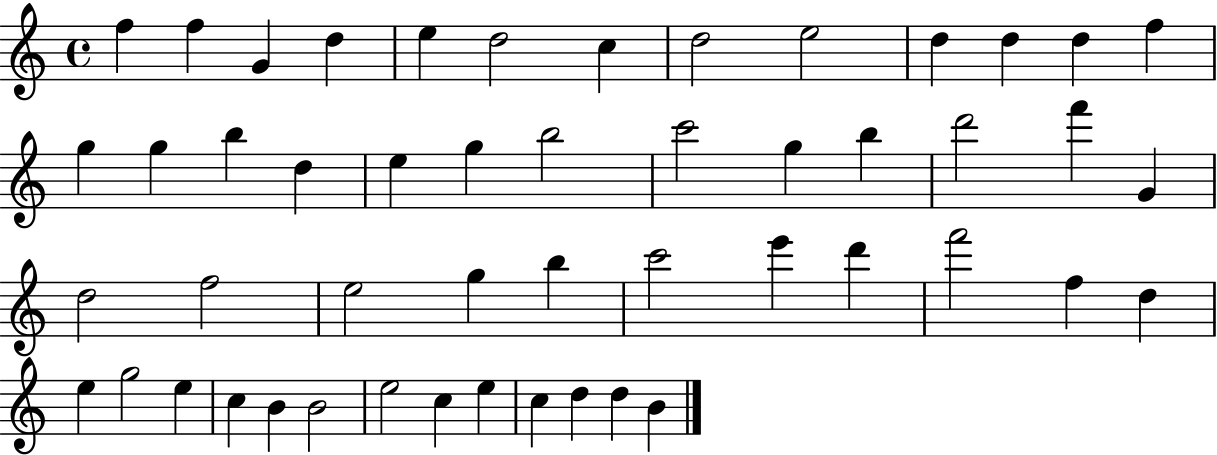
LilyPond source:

{
  \clef treble
  \time 4/4
  \defaultTimeSignature
  \key c \major
  f''4 f''4 g'4 d''4 | e''4 d''2 c''4 | d''2 e''2 | d''4 d''4 d''4 f''4 | \break g''4 g''4 b''4 d''4 | e''4 g''4 b''2 | c'''2 g''4 b''4 | d'''2 f'''4 g'4 | \break d''2 f''2 | e''2 g''4 b''4 | c'''2 e'''4 d'''4 | f'''2 f''4 d''4 | \break e''4 g''2 e''4 | c''4 b'4 b'2 | e''2 c''4 e''4 | c''4 d''4 d''4 b'4 | \break \bar "|."
}